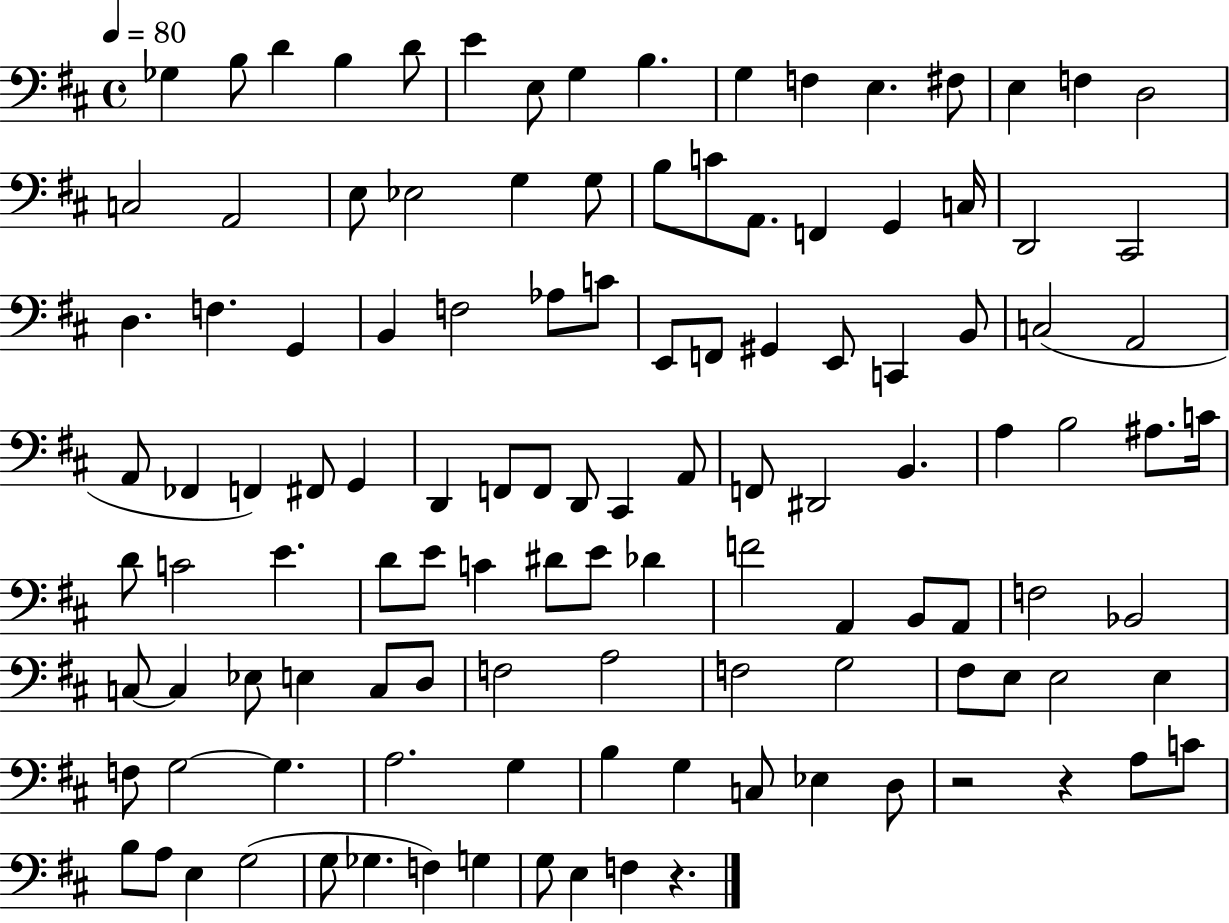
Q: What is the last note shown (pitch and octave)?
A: F3